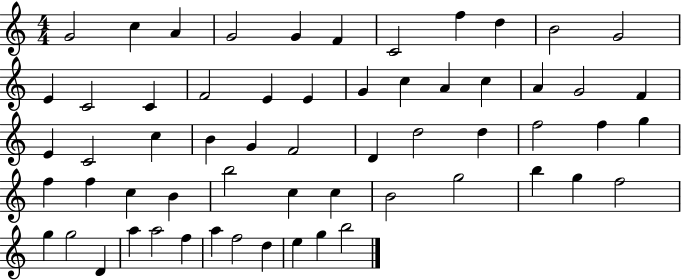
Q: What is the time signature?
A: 4/4